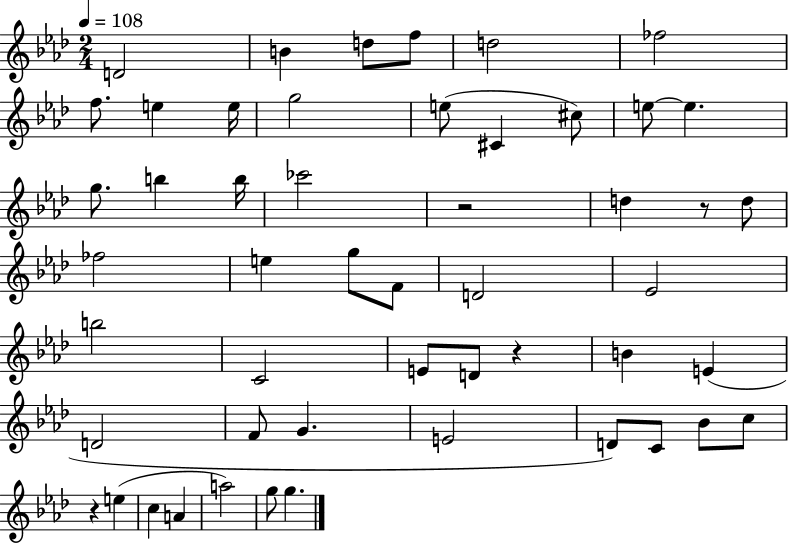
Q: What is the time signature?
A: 2/4